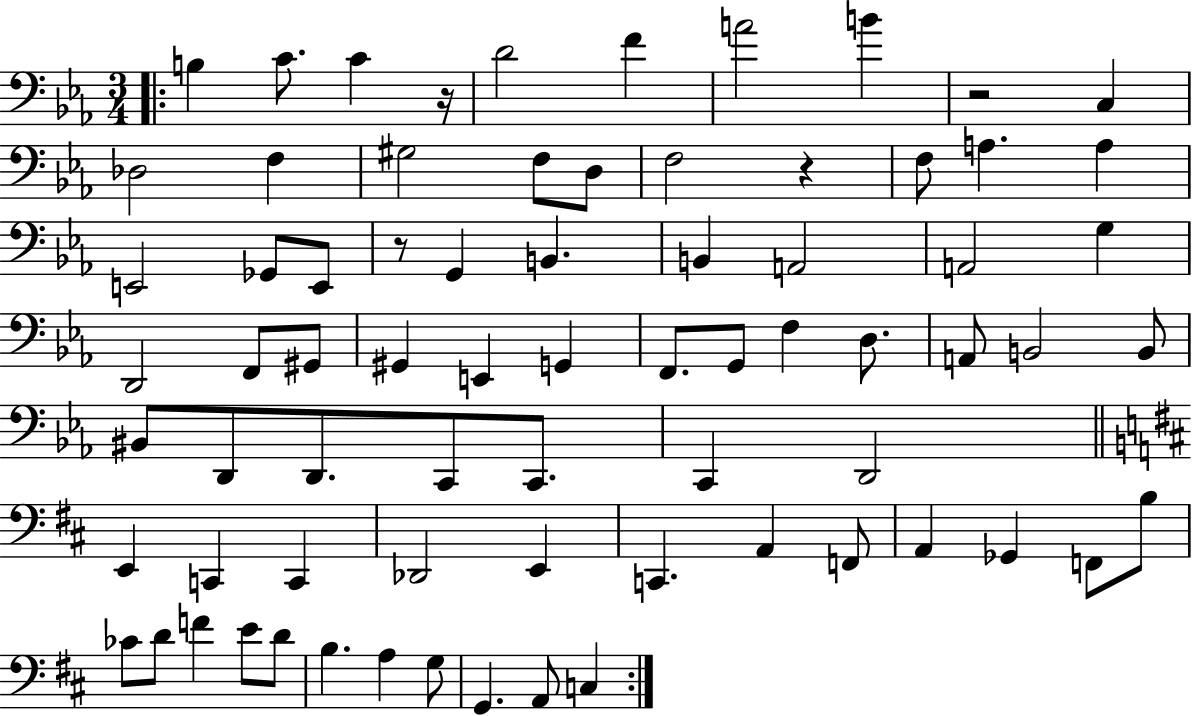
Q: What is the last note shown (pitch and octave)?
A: C3